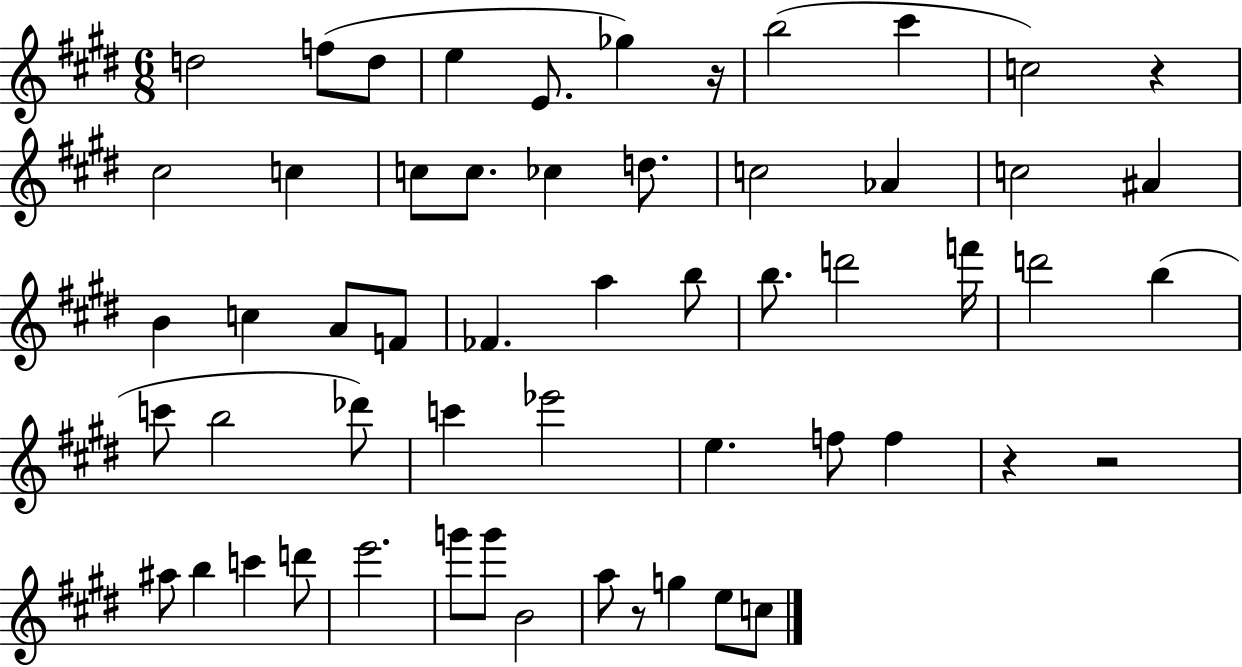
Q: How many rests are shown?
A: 5